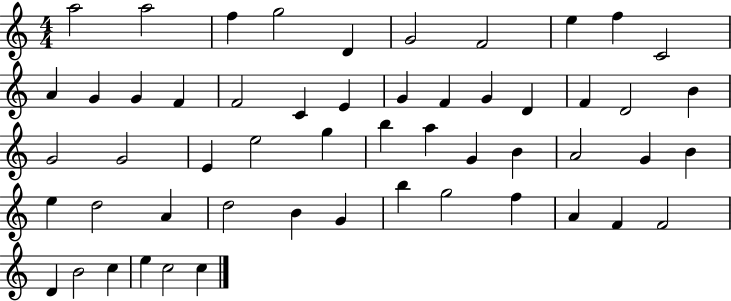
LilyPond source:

{
  \clef treble
  \numericTimeSignature
  \time 4/4
  \key c \major
  a''2 a''2 | f''4 g''2 d'4 | g'2 f'2 | e''4 f''4 c'2 | \break a'4 g'4 g'4 f'4 | f'2 c'4 e'4 | g'4 f'4 g'4 d'4 | f'4 d'2 b'4 | \break g'2 g'2 | e'4 e''2 g''4 | b''4 a''4 g'4 b'4 | a'2 g'4 b'4 | \break e''4 d''2 a'4 | d''2 b'4 g'4 | b''4 g''2 f''4 | a'4 f'4 f'2 | \break d'4 b'2 c''4 | e''4 c''2 c''4 | \bar "|."
}